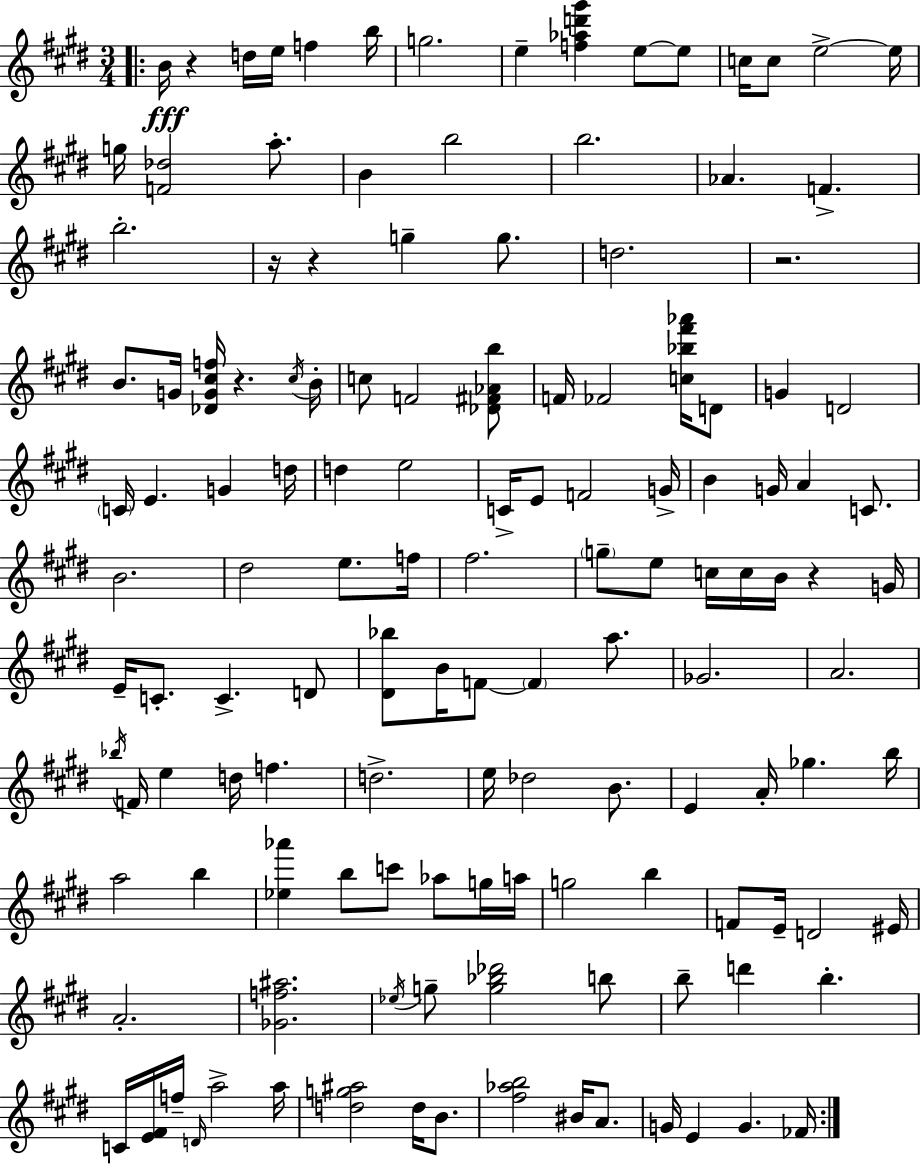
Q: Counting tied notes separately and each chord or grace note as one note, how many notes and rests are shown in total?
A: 134